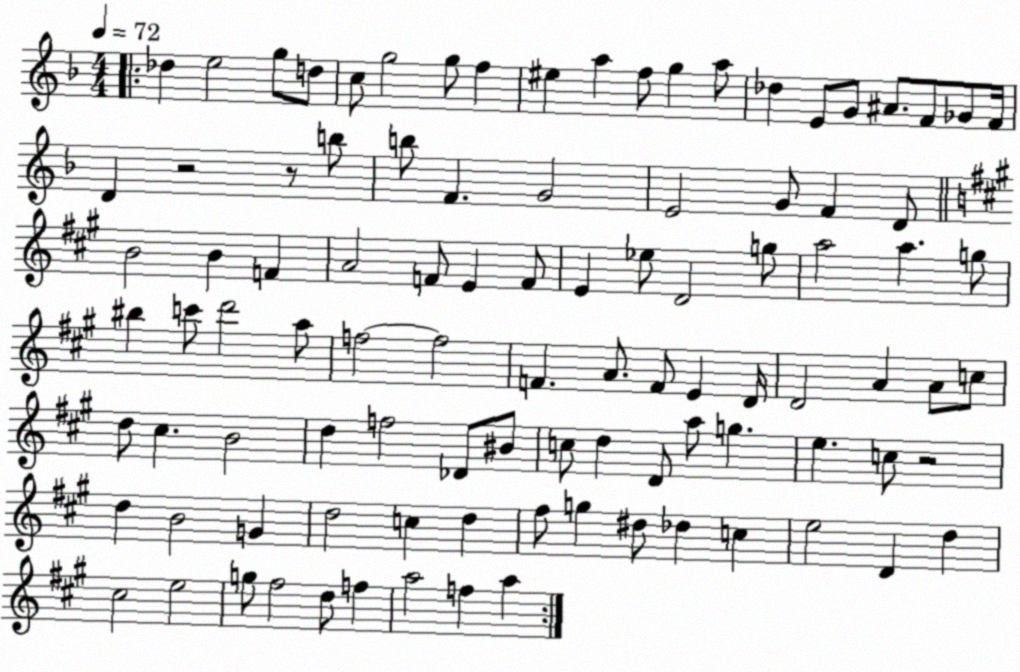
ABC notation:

X:1
T:
M:4/4
L:1/8
Q:1/4=72
K:F
|: _d2 e4 g =d | c g4 g f2 | ^e2 a2 f g2 a | _d2 E G ^A3/2 F _G F/2 |
D2 z4 z =b | =b F3 G4 | E4 G F2 D ||
K:A
B4 B2 =F2 | A4 =F E2 =F | E2 _e D4 =g | a4 a3 =g |
^b2 =c' d'4 a | =f4- =f4 | =F3 A3/2 =F E2 D/2 | D4 A2 A =c |
d c3 B4 | d2 =f4 _D ^B | =c d2 D a =g3 | e3 =c z4 |
d2 B4 =G2 | d4 =c2 d2 | f =g2 ^d _d2 =c2 | e4 D2 d2 |
c4 e4 | =g f4 d =f2 | a4 =f2 a2 :|